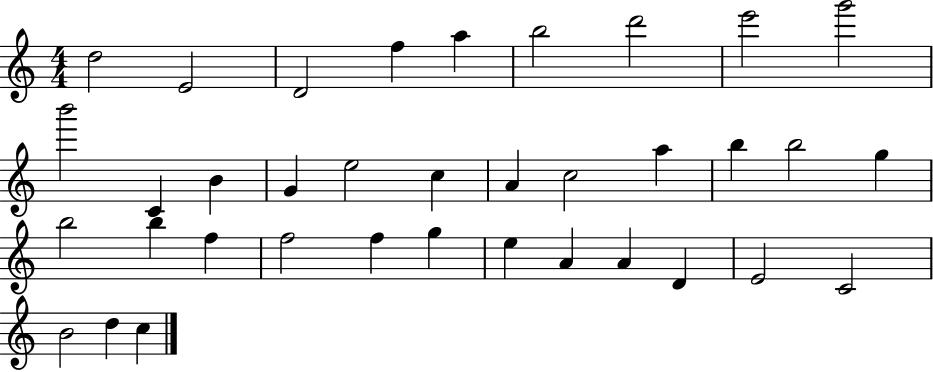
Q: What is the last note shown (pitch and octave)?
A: C5